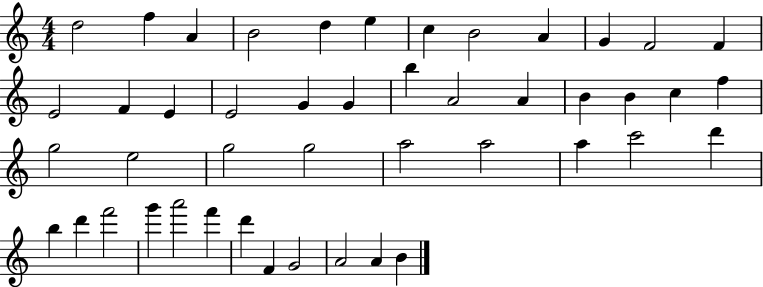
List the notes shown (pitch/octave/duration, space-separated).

D5/h F5/q A4/q B4/h D5/q E5/q C5/q B4/h A4/q G4/q F4/h F4/q E4/h F4/q E4/q E4/h G4/q G4/q B5/q A4/h A4/q B4/q B4/q C5/q F5/q G5/h E5/h G5/h G5/h A5/h A5/h A5/q C6/h D6/q B5/q D6/q F6/h G6/q A6/h F6/q D6/q F4/q G4/h A4/h A4/q B4/q